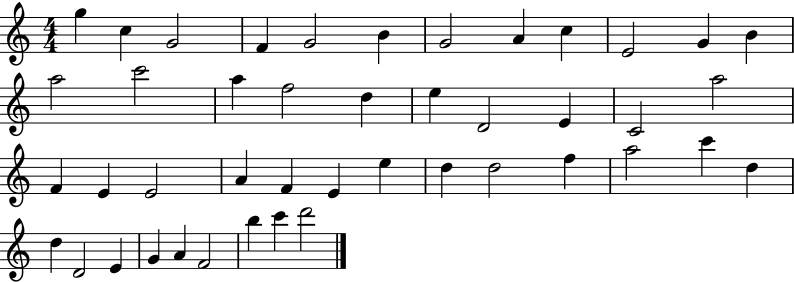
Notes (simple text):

G5/q C5/q G4/h F4/q G4/h B4/q G4/h A4/q C5/q E4/h G4/q B4/q A5/h C6/h A5/q F5/h D5/q E5/q D4/h E4/q C4/h A5/h F4/q E4/q E4/h A4/q F4/q E4/q E5/q D5/q D5/h F5/q A5/h C6/q D5/q D5/q D4/h E4/q G4/q A4/q F4/h B5/q C6/q D6/h